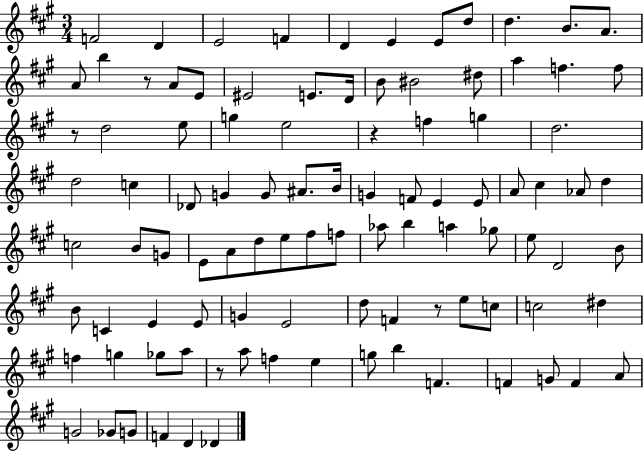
{
  \clef treble
  \numericTimeSignature
  \time 3/4
  \key a \major
  f'2 d'4 | e'2 f'4 | d'4 e'4 e'8 d''8 | d''4. b'8. a'8. | \break a'8 b''4 r8 a'8 e'8 | eis'2 e'8. d'16 | b'8 bis'2 dis''8 | a''4 f''4. f''8 | \break r8 d''2 e''8 | g''4 e''2 | r4 f''4 g''4 | d''2. | \break d''2 c''4 | des'8 g'4 g'8 ais'8. b'16 | g'4 f'8 e'4 e'8 | a'8 cis''4 aes'8 d''4 | \break c''2 b'8 g'8 | e'8 a'8 d''8 e''8 fis''8 f''8 | aes''8 b''4 a''4 ges''8 | e''8 d'2 b'8 | \break b'8 c'4 e'4 e'8 | g'4 e'2 | d''8 f'4 r8 e''8 c''8 | c''2 dis''4 | \break f''4 g''4 ges''8 a''8 | r8 a''8 f''4 e''4 | g''8 b''4 f'4. | f'4 g'8 f'4 a'8 | \break g'2 ges'8 g'8 | f'4 d'4 des'4 | \bar "|."
}